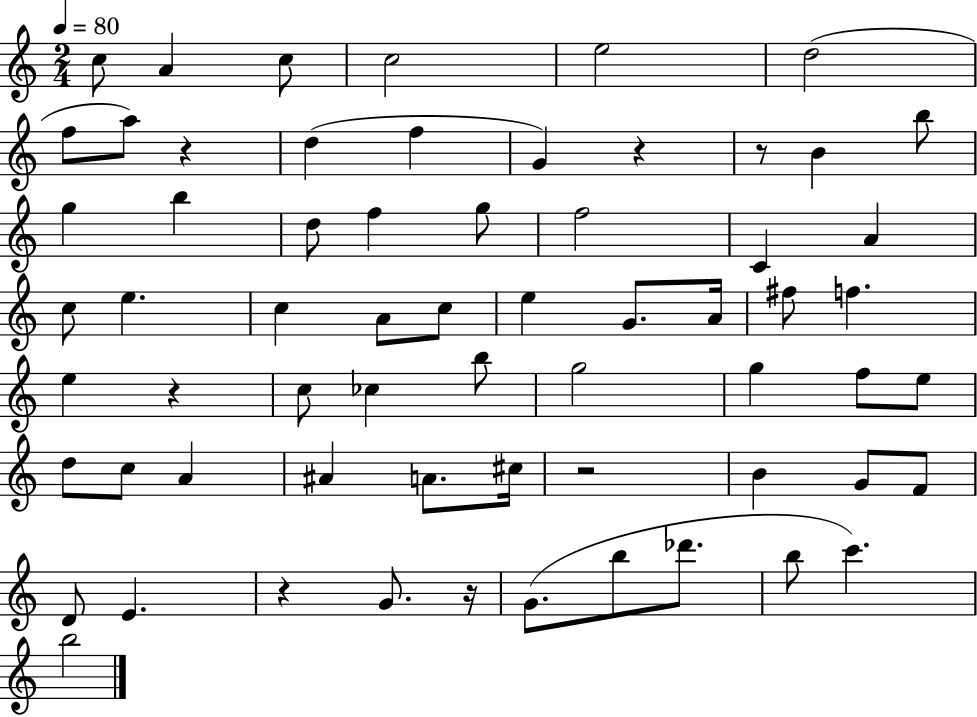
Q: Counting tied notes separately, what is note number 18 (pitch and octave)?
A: G5